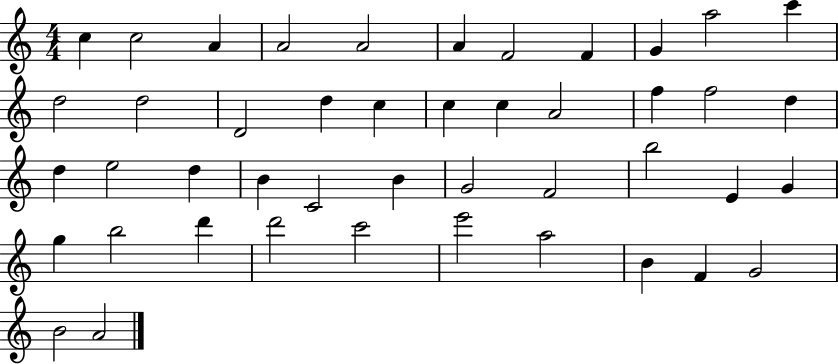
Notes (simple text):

C5/q C5/h A4/q A4/h A4/h A4/q F4/h F4/q G4/q A5/h C6/q D5/h D5/h D4/h D5/q C5/q C5/q C5/q A4/h F5/q F5/h D5/q D5/q E5/h D5/q B4/q C4/h B4/q G4/h F4/h B5/h E4/q G4/q G5/q B5/h D6/q D6/h C6/h E6/h A5/h B4/q F4/q G4/h B4/h A4/h